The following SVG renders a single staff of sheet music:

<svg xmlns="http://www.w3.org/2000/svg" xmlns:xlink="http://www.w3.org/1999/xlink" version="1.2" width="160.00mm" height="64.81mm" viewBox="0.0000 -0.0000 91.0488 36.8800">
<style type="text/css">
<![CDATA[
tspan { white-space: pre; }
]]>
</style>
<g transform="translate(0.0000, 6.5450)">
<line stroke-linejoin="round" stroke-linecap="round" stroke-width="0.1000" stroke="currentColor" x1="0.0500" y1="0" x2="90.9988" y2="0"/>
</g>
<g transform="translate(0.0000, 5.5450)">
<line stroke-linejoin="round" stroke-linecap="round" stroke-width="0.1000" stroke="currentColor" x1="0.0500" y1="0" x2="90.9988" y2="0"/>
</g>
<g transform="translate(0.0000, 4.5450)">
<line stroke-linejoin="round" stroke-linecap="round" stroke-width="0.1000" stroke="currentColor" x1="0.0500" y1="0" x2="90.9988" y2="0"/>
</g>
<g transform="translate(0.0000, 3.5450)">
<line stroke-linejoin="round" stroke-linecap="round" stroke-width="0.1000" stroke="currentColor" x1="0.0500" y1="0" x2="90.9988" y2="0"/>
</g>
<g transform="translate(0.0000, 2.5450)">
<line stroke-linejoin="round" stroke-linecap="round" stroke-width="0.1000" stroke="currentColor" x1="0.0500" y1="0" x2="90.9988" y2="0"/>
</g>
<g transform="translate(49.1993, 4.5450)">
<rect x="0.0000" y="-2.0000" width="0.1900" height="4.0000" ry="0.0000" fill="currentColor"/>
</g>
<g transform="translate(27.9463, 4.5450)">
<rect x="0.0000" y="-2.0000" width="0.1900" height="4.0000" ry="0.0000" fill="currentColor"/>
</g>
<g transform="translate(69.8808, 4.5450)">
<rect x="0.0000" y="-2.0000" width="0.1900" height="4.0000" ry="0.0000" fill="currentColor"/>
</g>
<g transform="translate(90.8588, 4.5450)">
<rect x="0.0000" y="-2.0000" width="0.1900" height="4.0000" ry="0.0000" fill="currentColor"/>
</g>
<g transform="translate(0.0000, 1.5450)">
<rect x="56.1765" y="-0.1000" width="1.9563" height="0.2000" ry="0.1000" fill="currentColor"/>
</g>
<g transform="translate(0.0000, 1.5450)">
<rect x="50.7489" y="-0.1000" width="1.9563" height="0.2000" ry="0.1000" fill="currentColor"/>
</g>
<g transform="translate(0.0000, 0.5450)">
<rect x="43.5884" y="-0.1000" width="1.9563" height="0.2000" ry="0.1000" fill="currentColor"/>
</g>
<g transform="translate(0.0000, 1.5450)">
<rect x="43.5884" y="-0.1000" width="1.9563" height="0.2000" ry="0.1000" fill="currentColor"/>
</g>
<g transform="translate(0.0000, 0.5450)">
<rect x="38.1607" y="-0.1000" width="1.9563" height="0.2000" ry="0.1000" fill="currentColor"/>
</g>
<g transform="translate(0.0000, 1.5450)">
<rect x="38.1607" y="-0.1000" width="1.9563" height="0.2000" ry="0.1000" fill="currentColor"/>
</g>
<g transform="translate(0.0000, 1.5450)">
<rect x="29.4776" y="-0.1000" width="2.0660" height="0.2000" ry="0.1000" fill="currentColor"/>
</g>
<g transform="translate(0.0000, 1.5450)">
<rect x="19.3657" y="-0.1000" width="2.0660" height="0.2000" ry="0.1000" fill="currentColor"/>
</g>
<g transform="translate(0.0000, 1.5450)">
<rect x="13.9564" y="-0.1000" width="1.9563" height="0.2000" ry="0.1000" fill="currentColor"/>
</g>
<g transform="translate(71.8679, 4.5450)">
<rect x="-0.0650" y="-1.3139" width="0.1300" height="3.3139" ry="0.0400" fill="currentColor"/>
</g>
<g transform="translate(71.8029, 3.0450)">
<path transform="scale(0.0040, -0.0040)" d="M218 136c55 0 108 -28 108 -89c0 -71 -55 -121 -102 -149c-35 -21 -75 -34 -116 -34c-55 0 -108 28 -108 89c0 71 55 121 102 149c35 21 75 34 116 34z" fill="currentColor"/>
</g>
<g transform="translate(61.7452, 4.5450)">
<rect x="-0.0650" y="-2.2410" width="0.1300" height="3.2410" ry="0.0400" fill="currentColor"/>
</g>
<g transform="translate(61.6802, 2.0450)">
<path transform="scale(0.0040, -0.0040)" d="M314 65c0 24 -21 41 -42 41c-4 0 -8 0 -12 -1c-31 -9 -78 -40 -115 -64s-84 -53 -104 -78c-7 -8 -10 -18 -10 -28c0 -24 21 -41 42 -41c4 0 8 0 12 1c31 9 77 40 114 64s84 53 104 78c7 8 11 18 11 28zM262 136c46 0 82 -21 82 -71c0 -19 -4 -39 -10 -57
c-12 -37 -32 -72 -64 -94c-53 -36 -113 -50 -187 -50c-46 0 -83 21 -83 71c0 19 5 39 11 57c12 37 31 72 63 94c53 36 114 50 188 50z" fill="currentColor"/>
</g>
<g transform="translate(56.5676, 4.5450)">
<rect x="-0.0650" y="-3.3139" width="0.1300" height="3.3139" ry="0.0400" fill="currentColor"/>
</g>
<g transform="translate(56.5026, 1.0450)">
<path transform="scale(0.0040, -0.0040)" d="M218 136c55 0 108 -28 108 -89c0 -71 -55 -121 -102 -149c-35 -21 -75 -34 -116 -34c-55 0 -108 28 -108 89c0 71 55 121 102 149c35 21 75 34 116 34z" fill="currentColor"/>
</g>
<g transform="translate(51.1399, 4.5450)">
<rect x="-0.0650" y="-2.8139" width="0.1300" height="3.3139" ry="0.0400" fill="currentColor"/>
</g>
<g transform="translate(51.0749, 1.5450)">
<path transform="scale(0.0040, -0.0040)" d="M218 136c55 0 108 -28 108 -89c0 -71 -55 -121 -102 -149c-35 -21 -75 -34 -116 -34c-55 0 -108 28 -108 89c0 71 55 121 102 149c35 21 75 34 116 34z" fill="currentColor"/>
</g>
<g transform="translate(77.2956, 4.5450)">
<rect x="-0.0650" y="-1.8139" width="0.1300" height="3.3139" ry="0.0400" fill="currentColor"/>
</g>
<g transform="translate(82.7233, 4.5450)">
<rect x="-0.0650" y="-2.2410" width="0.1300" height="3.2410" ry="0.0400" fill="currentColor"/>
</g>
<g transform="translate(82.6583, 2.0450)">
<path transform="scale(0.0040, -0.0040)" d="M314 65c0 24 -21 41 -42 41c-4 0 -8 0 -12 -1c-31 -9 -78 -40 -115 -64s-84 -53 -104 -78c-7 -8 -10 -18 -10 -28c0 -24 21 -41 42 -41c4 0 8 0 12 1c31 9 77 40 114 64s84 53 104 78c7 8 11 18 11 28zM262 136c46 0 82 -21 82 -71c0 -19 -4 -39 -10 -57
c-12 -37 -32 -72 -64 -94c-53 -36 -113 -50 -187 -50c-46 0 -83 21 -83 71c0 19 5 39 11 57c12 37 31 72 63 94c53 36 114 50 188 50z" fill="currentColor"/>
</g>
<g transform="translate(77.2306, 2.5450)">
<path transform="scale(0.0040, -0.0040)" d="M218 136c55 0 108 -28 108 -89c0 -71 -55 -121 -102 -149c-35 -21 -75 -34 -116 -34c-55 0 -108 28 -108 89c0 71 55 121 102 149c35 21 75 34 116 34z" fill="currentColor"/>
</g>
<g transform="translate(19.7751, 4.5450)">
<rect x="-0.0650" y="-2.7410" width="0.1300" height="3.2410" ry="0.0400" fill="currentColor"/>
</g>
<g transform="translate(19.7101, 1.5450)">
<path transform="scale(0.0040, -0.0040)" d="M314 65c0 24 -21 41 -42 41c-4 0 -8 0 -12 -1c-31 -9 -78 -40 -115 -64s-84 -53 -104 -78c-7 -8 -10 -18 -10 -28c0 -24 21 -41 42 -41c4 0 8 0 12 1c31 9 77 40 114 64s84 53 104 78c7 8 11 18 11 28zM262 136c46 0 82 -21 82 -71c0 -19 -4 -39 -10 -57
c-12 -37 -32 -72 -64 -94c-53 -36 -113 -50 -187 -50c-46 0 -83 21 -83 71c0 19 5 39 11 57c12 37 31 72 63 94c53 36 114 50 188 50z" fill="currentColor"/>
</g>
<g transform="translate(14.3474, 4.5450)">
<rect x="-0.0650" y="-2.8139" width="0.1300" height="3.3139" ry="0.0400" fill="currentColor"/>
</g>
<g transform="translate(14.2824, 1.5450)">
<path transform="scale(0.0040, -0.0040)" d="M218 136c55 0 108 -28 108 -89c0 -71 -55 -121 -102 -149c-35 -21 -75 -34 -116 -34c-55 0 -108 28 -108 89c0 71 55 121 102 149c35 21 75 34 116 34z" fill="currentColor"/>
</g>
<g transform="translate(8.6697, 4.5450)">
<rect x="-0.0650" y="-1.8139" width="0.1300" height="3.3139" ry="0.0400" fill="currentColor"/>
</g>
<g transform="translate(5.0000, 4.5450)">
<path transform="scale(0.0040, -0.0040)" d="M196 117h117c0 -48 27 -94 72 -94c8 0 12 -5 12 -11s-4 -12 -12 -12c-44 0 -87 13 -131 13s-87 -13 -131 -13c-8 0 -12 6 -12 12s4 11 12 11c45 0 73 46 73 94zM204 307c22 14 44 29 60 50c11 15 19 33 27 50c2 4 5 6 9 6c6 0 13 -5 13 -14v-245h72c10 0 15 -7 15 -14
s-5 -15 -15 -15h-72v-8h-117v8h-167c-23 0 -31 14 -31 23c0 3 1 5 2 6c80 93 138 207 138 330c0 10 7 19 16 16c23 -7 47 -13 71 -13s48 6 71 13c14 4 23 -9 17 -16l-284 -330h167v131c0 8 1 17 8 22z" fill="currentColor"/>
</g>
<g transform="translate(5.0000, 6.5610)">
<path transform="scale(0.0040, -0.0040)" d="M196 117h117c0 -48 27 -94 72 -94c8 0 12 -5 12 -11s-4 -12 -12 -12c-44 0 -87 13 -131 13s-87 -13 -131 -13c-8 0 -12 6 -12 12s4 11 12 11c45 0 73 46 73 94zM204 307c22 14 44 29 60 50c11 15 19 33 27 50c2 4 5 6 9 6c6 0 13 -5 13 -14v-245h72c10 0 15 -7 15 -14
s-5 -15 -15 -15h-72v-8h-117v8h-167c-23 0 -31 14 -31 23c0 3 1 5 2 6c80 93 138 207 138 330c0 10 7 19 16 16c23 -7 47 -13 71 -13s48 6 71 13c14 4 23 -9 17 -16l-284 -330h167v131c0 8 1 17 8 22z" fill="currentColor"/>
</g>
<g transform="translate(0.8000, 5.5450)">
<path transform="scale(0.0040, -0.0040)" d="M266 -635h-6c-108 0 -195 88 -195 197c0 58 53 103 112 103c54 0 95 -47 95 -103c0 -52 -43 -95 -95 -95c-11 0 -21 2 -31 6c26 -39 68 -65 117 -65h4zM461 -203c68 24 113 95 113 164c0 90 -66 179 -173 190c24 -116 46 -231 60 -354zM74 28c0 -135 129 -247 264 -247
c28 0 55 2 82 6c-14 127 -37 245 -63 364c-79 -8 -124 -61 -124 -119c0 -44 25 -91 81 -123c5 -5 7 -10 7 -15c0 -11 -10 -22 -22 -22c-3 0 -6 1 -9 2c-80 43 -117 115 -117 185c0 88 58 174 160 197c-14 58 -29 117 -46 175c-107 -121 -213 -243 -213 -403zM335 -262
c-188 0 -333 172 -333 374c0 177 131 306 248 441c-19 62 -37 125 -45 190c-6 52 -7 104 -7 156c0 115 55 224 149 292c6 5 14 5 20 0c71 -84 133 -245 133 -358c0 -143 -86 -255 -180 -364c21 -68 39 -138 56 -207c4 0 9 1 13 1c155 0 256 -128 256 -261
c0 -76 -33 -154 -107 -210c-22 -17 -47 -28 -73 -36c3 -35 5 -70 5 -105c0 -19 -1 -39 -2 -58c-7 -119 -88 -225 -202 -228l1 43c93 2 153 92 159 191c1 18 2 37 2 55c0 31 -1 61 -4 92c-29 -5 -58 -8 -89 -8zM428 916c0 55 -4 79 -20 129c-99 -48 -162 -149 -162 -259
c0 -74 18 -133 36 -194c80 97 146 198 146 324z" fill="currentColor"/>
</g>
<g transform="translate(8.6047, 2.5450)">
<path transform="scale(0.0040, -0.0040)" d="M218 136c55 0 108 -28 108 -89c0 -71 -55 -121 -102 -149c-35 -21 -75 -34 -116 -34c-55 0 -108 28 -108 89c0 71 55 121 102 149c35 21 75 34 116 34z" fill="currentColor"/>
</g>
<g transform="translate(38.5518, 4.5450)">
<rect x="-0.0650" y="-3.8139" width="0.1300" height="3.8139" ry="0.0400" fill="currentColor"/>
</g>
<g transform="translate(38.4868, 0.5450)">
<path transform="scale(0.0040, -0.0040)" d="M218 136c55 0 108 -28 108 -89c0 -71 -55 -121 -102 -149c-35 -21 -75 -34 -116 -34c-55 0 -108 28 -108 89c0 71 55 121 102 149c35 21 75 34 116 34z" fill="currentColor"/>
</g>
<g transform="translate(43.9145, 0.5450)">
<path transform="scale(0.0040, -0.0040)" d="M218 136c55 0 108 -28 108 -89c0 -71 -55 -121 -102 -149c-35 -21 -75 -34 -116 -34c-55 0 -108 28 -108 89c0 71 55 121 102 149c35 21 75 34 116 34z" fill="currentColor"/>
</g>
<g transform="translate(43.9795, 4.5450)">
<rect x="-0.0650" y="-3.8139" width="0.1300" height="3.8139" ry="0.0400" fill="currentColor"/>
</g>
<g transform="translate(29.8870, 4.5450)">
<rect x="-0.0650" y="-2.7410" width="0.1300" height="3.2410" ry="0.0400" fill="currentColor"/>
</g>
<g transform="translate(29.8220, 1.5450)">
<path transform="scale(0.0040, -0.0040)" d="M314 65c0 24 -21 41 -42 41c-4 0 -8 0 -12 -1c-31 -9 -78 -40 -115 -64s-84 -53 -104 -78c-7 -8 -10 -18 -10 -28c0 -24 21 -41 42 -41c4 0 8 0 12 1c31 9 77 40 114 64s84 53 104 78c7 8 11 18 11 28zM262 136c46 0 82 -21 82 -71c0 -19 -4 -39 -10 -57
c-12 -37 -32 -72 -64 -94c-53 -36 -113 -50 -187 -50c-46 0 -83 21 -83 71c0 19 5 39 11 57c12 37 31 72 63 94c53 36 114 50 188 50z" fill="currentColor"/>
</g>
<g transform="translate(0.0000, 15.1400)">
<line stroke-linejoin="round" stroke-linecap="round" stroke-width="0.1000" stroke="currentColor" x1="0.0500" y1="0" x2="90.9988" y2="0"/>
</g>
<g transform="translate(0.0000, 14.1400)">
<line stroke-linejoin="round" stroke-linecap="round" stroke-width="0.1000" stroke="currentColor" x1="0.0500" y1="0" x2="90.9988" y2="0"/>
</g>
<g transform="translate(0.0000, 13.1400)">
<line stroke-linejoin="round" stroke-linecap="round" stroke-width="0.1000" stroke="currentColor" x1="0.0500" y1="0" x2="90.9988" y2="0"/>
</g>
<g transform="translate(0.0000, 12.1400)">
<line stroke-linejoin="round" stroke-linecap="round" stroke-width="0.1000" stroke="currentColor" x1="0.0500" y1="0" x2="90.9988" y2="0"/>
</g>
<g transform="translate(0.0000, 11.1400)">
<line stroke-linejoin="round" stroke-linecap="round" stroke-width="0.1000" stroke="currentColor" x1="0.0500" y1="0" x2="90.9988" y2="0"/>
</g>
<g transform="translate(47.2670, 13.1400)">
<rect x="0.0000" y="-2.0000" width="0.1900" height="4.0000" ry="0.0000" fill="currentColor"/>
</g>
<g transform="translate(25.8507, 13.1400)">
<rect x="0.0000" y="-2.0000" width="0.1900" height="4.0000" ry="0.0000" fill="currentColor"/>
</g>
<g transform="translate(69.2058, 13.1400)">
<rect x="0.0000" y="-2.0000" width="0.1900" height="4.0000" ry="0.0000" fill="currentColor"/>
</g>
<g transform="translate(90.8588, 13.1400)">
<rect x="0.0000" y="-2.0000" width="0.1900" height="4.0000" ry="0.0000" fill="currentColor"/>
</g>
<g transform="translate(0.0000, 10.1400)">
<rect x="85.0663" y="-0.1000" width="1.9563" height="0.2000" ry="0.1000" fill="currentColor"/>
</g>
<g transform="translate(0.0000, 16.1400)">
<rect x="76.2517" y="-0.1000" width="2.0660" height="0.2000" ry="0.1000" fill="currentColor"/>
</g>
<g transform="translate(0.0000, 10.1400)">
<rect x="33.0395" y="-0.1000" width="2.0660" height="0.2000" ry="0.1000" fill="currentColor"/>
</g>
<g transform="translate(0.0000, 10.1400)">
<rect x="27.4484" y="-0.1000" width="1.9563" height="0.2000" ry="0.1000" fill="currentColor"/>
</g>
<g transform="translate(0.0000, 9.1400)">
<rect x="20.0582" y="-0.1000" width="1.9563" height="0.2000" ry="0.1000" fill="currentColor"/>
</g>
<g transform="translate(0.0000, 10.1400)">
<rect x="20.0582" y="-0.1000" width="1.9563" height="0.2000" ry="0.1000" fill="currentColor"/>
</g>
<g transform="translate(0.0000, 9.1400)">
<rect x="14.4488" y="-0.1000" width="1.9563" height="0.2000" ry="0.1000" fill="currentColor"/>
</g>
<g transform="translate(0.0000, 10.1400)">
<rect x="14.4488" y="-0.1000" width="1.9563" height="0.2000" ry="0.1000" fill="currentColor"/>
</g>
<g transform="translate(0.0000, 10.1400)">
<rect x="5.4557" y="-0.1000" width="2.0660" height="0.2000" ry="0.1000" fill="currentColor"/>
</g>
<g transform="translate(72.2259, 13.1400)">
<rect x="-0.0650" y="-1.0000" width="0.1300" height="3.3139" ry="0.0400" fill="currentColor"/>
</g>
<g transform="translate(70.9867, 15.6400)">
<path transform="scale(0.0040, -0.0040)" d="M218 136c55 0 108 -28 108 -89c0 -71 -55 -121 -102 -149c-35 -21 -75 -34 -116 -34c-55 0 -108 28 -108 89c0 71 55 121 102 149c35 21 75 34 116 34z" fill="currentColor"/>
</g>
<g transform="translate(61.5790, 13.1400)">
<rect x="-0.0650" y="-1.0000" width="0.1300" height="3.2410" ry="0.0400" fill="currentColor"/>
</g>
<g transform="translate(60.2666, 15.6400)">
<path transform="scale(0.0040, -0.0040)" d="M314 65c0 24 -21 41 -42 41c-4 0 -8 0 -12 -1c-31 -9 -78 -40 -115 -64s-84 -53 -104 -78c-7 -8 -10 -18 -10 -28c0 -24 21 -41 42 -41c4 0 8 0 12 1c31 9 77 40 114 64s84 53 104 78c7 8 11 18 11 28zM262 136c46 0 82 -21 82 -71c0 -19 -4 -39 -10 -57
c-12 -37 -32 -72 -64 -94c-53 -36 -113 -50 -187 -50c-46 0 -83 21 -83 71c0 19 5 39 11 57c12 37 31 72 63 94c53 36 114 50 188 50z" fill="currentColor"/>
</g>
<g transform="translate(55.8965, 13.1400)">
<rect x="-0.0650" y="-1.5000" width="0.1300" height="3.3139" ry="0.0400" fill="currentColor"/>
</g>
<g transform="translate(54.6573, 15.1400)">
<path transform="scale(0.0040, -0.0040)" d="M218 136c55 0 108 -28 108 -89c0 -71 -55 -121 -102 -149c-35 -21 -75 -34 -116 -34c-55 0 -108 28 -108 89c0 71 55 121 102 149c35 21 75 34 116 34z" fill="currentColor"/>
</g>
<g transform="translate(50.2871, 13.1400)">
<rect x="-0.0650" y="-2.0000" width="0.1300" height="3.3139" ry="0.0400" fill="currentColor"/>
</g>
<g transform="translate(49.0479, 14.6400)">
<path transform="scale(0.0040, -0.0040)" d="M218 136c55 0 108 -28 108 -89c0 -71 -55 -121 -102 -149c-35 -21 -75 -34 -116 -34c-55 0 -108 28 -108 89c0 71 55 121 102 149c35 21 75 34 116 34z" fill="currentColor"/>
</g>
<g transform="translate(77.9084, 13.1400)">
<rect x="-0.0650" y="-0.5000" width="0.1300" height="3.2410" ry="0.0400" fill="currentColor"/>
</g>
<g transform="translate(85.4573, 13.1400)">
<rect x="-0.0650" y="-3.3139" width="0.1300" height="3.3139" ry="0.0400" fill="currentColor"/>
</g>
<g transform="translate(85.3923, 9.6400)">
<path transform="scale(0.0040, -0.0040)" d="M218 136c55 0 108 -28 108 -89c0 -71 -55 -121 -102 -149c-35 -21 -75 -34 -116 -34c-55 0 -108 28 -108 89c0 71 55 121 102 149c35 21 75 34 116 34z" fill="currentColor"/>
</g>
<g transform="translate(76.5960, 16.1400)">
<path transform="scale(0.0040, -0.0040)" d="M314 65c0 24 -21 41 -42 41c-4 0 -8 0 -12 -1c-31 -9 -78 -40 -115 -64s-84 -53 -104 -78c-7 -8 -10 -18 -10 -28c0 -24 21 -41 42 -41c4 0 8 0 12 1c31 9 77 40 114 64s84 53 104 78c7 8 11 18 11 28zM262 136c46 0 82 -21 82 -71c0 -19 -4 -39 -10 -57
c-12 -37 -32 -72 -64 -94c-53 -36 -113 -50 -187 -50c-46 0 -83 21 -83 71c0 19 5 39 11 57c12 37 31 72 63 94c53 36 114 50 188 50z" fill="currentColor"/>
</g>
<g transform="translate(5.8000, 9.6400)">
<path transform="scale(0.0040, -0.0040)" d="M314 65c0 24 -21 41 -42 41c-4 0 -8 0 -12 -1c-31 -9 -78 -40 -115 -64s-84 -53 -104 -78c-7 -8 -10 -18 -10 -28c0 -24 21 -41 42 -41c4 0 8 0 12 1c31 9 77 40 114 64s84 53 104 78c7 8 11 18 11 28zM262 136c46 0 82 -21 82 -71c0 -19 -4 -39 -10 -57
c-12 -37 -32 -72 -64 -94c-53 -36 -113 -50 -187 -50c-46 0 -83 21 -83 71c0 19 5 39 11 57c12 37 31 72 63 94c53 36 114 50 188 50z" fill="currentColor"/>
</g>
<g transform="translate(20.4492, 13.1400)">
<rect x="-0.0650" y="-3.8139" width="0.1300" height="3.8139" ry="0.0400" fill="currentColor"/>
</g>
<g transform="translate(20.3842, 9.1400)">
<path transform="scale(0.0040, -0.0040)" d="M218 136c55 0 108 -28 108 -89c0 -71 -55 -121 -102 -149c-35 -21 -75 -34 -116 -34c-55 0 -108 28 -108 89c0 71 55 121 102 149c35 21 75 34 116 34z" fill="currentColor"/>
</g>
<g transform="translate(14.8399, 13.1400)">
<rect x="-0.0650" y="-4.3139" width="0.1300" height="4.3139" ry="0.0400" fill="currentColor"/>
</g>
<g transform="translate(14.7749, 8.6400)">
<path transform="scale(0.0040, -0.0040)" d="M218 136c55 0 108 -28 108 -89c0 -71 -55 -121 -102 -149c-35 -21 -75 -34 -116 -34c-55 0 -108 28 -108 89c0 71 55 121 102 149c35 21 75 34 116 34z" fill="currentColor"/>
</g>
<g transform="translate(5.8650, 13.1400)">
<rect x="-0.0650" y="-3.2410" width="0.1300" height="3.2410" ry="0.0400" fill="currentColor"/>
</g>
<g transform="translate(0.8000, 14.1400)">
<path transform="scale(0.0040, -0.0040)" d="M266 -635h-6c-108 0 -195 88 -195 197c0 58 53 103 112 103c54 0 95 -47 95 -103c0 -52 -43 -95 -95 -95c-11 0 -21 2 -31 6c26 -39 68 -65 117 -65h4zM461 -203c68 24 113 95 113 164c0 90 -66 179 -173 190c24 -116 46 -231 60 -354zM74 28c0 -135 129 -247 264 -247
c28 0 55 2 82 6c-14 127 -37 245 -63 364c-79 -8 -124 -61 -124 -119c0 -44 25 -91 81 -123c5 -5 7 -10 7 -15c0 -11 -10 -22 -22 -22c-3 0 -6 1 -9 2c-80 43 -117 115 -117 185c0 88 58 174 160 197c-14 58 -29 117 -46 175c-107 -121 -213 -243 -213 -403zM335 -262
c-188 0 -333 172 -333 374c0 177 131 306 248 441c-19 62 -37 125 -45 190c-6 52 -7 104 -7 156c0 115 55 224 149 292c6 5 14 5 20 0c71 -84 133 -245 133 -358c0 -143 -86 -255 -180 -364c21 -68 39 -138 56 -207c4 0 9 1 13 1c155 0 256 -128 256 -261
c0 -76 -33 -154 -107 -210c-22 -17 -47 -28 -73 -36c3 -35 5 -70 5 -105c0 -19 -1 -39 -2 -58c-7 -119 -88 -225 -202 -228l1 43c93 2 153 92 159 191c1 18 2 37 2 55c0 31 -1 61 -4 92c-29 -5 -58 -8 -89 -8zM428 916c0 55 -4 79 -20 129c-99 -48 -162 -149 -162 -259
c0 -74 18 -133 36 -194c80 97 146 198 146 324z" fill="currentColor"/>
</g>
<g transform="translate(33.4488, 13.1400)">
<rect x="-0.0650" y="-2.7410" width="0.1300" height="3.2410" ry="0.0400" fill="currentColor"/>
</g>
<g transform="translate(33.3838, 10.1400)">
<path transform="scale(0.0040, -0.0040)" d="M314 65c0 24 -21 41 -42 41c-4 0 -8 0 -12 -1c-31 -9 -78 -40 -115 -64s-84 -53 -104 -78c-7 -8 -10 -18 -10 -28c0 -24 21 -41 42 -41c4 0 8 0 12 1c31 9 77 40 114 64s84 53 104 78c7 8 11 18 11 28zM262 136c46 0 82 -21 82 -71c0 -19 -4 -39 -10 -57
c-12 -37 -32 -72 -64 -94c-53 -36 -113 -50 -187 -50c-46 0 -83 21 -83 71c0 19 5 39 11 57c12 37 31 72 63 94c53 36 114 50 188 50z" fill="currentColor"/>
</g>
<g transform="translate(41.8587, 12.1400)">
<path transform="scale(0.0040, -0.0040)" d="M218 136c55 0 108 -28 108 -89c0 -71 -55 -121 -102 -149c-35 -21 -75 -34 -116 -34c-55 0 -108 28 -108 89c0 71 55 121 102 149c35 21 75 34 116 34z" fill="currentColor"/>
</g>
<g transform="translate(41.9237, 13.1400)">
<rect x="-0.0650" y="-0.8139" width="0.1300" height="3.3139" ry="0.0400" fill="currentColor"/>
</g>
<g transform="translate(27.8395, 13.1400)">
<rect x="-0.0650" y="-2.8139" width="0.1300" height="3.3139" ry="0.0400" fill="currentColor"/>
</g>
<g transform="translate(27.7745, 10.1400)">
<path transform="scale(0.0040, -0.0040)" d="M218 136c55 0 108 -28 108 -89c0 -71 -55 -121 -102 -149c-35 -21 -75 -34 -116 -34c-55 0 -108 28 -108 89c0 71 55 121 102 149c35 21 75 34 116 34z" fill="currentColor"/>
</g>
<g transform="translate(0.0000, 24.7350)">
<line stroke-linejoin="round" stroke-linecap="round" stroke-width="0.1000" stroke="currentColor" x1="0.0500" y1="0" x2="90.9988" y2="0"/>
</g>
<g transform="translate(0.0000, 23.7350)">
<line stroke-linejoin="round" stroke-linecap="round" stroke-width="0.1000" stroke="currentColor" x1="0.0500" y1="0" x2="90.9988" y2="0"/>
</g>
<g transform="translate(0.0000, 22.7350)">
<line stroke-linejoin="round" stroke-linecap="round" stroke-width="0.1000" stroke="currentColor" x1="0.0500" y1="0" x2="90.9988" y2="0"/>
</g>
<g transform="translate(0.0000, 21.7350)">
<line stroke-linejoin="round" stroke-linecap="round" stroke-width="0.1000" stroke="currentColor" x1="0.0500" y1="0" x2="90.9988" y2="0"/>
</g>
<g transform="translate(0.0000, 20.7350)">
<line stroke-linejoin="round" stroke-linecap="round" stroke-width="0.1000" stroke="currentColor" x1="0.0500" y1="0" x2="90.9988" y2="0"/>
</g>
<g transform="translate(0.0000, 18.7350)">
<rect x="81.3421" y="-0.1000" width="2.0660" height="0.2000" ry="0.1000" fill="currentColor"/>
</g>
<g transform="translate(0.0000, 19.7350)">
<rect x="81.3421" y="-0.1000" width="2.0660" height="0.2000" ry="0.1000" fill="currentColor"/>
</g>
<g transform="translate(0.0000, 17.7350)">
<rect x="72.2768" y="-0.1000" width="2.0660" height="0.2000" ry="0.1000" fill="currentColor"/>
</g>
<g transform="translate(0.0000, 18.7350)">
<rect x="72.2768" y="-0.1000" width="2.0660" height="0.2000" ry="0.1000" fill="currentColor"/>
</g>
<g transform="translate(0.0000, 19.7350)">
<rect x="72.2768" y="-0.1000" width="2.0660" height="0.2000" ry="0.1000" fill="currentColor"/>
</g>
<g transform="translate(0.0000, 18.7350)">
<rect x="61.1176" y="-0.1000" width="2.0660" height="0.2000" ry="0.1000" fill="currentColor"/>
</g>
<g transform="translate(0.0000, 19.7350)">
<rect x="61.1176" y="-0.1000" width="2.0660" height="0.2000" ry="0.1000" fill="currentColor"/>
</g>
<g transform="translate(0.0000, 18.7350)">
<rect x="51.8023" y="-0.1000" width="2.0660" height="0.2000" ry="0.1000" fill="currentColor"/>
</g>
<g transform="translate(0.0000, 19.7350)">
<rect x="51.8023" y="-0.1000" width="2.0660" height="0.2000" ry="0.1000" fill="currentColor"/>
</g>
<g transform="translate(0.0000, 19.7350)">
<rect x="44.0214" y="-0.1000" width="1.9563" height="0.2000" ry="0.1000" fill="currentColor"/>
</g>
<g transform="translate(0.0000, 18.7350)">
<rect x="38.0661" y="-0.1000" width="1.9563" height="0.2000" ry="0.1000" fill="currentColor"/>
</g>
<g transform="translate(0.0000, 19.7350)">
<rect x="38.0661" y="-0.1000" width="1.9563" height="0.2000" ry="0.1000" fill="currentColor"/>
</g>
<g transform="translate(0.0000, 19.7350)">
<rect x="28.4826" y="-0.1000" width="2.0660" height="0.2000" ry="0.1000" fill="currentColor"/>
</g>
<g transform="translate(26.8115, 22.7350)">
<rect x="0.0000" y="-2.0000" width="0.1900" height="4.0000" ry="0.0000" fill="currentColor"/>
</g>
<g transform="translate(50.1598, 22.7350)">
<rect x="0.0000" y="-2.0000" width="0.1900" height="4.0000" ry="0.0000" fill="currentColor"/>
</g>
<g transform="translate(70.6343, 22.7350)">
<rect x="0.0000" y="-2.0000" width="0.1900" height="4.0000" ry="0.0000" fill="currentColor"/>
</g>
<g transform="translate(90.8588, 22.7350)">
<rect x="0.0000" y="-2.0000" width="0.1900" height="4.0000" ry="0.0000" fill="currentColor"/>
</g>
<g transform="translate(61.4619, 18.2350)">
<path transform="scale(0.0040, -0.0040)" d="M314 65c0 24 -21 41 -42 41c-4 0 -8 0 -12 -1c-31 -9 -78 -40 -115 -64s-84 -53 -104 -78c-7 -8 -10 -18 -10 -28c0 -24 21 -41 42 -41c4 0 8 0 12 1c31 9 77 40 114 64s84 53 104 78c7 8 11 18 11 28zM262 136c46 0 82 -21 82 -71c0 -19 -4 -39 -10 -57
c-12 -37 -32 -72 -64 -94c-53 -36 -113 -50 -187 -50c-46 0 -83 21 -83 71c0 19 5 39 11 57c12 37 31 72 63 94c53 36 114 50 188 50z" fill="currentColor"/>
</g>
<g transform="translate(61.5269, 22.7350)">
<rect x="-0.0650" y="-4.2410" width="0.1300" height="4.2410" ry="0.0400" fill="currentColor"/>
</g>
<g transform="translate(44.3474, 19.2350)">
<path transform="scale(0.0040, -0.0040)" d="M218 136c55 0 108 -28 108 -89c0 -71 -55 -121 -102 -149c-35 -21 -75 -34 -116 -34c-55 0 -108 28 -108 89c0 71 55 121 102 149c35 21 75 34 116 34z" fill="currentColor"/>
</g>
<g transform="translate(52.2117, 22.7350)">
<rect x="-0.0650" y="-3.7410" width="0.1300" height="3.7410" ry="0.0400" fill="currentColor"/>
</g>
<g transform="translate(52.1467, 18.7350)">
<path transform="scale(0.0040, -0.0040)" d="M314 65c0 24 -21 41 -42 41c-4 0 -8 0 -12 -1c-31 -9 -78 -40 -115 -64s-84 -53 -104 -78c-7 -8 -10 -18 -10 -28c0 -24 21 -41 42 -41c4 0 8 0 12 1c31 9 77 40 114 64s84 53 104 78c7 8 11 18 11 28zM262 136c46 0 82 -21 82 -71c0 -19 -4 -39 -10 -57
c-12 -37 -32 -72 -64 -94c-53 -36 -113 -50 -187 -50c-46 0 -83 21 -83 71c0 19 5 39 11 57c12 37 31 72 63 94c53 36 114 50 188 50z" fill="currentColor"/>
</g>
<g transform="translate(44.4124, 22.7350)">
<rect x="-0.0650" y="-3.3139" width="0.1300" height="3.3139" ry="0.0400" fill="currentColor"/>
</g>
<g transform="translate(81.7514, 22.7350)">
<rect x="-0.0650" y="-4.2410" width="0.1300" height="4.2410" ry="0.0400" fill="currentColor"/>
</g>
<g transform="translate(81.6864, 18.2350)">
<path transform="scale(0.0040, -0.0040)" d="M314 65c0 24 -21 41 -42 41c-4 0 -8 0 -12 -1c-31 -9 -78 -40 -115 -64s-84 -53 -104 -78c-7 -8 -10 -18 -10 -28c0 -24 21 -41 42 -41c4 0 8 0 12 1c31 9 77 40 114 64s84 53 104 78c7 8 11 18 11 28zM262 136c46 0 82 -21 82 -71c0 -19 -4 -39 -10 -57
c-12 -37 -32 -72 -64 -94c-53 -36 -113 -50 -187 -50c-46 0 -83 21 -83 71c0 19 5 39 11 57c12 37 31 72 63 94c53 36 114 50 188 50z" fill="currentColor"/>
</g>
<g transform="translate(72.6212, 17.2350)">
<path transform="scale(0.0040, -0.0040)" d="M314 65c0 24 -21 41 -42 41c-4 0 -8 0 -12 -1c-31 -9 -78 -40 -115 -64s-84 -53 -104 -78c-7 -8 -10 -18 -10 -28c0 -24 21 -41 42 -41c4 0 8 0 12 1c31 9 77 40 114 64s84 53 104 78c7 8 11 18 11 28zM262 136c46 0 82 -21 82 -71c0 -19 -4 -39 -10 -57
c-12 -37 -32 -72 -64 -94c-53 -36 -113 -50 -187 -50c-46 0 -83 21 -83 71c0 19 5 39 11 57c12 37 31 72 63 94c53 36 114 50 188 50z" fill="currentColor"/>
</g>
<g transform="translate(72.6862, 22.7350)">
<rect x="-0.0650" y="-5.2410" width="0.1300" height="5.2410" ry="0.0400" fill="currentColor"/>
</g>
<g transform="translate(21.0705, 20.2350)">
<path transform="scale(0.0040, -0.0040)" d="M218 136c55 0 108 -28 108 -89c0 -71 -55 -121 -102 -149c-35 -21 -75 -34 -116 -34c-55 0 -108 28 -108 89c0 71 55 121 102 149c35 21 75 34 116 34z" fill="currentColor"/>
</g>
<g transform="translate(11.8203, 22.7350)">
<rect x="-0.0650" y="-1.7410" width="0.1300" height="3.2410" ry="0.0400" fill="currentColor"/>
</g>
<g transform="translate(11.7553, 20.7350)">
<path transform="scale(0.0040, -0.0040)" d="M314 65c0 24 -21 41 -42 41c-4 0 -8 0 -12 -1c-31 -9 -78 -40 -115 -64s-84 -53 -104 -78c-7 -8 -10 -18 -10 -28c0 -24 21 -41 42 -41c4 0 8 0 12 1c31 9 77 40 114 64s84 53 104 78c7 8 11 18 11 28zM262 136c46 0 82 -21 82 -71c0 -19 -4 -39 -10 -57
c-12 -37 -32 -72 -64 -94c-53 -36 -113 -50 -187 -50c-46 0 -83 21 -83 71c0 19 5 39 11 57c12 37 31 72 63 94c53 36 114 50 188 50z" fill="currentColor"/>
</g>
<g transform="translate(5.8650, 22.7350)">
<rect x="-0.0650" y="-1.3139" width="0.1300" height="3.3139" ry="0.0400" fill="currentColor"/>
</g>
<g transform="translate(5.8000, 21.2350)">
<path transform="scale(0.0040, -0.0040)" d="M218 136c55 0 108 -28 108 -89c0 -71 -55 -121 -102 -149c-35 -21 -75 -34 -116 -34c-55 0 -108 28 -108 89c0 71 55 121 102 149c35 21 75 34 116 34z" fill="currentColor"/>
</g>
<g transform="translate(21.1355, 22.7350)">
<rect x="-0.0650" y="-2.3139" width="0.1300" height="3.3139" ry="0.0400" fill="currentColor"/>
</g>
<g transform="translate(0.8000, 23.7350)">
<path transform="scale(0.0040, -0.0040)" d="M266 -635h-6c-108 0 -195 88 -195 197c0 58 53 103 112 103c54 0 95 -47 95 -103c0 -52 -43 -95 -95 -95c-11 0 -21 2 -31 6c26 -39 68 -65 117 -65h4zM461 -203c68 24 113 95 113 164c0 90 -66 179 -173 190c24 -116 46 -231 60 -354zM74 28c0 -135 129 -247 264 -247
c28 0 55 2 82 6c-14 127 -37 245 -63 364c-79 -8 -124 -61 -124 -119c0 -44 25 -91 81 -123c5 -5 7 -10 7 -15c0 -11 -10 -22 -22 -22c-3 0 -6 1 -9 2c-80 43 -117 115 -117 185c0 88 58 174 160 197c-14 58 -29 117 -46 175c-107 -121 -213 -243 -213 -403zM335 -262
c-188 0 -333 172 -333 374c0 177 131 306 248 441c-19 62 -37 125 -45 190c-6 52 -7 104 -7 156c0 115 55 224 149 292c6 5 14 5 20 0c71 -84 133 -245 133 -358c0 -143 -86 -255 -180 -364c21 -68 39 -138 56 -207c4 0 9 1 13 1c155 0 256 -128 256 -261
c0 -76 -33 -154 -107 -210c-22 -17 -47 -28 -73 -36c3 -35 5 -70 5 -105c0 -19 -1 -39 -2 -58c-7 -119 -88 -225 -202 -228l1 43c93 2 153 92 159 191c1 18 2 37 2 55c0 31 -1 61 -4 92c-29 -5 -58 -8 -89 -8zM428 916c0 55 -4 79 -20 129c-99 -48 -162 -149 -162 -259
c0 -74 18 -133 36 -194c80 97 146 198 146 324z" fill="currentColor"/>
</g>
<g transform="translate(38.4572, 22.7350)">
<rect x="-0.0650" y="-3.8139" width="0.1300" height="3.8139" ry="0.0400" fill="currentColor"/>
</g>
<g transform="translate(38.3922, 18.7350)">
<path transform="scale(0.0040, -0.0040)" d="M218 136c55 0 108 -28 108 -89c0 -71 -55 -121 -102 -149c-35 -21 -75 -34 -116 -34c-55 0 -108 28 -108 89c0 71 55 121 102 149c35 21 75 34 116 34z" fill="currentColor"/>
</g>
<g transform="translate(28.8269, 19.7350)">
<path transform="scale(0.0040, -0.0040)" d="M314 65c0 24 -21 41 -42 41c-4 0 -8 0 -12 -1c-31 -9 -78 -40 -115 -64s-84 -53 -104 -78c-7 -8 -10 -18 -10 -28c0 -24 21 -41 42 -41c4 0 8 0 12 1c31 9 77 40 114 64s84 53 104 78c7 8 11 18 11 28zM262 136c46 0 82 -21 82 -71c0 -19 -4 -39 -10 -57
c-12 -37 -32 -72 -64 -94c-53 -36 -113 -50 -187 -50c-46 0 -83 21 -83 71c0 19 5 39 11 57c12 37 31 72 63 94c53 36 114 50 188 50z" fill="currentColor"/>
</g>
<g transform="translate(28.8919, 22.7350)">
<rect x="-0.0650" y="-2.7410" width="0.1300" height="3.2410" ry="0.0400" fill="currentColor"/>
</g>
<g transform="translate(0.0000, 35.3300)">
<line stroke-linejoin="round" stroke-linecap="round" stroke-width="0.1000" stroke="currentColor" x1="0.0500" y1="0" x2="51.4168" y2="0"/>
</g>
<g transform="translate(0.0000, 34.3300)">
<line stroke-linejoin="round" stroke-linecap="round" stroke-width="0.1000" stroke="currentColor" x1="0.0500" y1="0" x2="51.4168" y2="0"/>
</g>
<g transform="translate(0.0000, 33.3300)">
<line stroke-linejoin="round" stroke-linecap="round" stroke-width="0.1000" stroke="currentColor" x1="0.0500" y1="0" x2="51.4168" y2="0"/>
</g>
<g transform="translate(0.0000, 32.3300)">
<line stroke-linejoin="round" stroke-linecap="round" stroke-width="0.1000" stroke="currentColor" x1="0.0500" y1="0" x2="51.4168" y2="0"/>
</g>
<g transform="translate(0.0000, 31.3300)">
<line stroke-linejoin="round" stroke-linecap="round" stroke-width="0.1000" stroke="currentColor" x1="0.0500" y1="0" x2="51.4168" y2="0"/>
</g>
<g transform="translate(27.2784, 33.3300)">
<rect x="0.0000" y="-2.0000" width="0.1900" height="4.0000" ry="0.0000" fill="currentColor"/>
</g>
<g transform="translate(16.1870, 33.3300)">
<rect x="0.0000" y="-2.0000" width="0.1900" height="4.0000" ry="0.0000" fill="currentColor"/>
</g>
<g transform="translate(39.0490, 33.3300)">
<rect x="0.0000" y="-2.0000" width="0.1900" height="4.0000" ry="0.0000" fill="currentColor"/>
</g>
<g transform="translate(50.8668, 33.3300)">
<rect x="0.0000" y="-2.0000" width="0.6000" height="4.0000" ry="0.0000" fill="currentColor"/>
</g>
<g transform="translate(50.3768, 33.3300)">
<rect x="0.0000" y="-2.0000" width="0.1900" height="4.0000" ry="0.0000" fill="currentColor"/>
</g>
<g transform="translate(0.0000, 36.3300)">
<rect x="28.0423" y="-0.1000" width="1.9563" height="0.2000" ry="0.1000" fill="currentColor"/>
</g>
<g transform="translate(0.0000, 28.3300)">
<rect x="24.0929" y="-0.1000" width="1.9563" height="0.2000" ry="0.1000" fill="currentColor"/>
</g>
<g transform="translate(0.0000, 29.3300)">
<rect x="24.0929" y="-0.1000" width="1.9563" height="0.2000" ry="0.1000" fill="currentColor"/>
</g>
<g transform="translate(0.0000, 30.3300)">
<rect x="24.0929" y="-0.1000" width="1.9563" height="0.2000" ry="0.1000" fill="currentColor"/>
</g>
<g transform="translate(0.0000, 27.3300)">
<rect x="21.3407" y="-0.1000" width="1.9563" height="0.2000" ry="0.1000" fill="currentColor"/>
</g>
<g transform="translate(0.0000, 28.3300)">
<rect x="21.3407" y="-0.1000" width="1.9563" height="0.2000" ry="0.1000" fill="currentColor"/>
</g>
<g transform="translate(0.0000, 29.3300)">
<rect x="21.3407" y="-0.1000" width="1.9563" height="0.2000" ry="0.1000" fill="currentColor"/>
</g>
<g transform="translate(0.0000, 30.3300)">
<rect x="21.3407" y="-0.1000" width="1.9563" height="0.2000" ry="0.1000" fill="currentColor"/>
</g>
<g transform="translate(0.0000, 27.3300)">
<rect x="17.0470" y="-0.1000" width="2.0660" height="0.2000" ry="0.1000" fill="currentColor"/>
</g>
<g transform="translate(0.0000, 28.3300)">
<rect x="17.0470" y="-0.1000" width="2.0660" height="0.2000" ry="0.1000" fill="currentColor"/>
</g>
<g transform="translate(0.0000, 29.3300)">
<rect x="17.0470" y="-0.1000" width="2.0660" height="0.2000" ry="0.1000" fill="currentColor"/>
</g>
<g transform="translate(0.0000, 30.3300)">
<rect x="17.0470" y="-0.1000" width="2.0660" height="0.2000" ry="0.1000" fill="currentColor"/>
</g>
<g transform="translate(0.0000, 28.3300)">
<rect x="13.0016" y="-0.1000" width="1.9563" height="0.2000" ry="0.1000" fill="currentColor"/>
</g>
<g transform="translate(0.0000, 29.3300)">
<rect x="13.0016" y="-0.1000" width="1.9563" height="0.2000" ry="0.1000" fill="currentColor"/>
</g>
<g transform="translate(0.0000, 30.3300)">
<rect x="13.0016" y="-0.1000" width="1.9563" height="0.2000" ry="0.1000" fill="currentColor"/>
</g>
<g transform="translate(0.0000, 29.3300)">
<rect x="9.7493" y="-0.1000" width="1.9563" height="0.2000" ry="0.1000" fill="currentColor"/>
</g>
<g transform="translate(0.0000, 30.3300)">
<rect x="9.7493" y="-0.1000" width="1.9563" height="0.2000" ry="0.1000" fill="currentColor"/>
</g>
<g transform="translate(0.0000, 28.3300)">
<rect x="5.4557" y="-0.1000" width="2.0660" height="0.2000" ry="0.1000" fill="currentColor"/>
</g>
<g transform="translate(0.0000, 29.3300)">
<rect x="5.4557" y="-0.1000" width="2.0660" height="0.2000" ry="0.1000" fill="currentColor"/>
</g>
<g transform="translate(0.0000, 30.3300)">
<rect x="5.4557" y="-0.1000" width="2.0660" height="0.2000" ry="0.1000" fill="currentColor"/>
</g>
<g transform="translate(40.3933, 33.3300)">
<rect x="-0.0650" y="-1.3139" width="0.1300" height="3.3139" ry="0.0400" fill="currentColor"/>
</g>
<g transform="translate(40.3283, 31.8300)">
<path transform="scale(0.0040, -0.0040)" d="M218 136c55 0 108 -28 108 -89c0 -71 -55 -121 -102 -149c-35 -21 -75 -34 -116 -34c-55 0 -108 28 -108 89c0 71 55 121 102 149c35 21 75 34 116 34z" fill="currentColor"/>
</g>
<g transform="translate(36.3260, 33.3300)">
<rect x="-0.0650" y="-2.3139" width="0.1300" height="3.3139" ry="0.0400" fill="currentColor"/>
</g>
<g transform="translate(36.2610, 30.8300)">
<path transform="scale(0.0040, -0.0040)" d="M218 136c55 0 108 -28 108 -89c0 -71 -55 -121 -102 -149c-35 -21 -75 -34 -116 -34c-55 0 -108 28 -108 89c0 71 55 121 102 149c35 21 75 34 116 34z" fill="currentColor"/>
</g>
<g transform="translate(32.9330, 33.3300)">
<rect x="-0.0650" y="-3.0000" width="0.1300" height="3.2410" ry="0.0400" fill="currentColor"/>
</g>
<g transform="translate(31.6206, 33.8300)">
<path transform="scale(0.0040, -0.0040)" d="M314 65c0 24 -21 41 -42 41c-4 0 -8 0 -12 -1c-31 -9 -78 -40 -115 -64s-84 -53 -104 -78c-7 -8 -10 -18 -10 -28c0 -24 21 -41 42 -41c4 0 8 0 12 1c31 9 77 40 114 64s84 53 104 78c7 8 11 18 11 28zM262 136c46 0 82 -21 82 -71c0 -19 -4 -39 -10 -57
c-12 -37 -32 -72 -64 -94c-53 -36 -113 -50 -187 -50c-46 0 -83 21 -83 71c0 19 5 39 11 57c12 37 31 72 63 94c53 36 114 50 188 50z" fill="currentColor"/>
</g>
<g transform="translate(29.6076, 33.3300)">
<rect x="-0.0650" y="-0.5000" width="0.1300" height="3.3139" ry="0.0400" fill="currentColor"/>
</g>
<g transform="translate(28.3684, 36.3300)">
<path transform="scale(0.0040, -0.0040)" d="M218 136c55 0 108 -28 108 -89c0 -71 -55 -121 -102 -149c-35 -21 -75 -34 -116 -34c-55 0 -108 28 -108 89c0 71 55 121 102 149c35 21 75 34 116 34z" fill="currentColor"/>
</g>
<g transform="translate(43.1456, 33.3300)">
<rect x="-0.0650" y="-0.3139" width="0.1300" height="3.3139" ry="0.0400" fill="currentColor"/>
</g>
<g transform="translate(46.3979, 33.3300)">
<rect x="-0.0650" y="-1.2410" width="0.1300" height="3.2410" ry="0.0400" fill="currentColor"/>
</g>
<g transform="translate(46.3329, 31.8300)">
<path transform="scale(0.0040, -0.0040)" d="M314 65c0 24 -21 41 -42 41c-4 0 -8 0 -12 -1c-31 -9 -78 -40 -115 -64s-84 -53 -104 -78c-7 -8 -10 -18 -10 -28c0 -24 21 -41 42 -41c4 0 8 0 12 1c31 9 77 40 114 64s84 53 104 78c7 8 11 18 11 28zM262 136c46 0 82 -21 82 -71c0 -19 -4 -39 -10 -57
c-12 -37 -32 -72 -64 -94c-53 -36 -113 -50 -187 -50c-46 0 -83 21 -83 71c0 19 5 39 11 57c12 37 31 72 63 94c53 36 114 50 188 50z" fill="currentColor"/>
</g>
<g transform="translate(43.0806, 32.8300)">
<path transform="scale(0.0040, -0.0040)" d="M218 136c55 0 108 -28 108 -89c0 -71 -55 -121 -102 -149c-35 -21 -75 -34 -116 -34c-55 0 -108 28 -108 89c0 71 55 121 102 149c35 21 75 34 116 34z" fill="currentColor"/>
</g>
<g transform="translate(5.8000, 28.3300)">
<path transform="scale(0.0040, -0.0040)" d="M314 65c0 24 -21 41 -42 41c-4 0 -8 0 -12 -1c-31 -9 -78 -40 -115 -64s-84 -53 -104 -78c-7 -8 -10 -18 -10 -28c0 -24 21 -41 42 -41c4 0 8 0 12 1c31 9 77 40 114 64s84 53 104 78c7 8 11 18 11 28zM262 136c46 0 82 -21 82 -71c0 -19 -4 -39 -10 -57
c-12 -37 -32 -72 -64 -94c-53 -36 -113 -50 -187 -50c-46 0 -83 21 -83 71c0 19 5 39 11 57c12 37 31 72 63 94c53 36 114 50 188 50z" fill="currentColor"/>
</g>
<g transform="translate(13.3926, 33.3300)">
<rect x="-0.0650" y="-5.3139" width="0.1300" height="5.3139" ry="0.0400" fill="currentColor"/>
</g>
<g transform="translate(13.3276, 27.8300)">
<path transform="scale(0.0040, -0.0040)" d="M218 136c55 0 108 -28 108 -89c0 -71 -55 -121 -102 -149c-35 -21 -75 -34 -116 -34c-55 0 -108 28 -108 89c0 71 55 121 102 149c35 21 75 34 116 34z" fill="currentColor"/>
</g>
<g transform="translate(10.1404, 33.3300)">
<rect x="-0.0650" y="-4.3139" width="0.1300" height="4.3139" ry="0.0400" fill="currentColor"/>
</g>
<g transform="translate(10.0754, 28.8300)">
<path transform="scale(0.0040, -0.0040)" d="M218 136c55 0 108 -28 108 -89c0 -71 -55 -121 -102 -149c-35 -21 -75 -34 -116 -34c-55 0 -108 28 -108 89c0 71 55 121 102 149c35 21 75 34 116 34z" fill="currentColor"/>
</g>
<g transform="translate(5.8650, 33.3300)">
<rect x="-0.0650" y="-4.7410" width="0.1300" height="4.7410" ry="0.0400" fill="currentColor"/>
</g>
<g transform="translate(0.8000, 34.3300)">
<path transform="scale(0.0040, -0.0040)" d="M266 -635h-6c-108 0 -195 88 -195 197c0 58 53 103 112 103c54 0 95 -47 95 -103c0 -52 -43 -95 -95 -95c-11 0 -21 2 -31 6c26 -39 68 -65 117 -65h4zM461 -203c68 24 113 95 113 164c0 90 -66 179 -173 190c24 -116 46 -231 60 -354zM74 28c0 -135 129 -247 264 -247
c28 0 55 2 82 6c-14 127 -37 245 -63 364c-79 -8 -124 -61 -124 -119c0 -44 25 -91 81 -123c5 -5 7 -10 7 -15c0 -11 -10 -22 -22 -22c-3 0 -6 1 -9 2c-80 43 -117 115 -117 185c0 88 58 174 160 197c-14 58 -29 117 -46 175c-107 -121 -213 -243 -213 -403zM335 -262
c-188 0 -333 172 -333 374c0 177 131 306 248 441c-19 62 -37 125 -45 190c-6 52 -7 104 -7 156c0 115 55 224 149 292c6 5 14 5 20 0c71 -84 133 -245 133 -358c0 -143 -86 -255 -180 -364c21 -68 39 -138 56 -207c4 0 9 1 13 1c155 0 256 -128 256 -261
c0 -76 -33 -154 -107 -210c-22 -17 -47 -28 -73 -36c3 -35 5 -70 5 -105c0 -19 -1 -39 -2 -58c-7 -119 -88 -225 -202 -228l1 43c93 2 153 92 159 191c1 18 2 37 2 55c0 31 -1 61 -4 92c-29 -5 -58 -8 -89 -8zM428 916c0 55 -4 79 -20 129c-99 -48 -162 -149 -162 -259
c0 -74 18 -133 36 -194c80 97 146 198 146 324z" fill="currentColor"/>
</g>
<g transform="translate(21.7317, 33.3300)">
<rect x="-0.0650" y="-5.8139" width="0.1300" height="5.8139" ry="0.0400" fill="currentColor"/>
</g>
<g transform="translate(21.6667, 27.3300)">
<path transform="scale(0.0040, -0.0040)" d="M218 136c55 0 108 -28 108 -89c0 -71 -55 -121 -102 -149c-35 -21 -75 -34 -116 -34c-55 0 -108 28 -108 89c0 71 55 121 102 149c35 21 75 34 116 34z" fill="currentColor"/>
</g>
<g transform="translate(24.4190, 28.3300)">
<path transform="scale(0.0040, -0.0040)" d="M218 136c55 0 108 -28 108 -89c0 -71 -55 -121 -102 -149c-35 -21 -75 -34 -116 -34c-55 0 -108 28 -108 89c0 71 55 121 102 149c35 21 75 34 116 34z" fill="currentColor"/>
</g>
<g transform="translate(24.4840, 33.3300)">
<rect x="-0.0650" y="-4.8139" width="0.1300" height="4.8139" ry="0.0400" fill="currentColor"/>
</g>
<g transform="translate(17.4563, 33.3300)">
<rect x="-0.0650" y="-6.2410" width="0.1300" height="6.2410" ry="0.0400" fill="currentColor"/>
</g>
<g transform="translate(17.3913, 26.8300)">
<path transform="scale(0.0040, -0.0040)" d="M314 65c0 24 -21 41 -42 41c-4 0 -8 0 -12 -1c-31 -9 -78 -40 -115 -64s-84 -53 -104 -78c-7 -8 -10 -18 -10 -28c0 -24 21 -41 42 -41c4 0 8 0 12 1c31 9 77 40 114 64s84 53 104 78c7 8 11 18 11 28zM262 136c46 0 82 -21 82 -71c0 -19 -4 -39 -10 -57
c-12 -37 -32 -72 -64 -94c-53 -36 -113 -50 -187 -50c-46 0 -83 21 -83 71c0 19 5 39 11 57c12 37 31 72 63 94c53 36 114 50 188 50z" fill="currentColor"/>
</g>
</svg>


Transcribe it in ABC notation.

X:1
T:
M:4/4
L:1/8
K:C
f2 a2 a4 | a4 c'2 c'2 | a2 b2 g4 | e2 f2 g4 |
b4 d'2 c'2 | a2 a4 d2 | F2 E2 D4 | D2 C4 b2 |
e2 f4 g2 | a4 c'2 b2 | c'4 d'4 | f'4 d'4 |
e'4 d'2 f'2 | a'4 g'2 e'2 | C2 A4 g2 | e2 c2 e4 |]